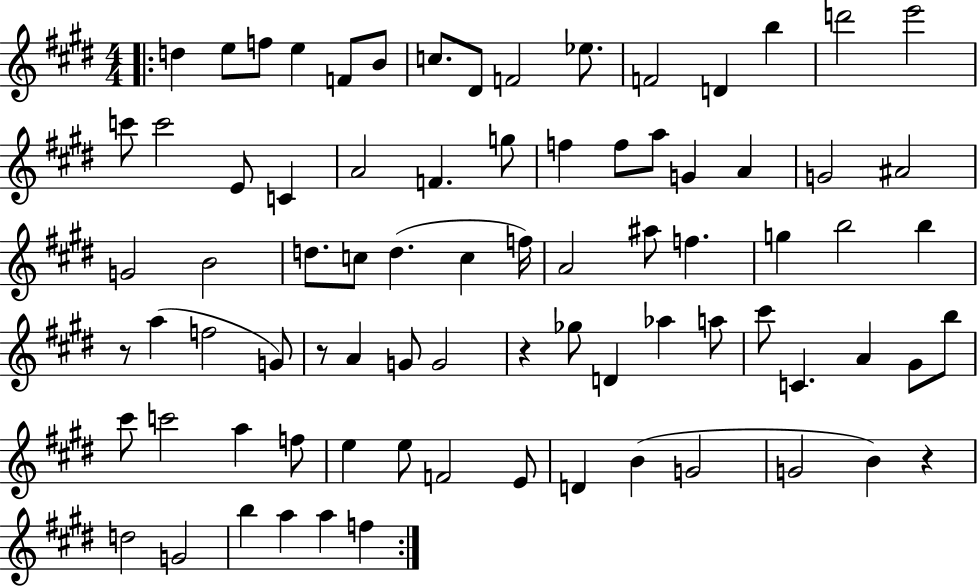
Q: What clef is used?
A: treble